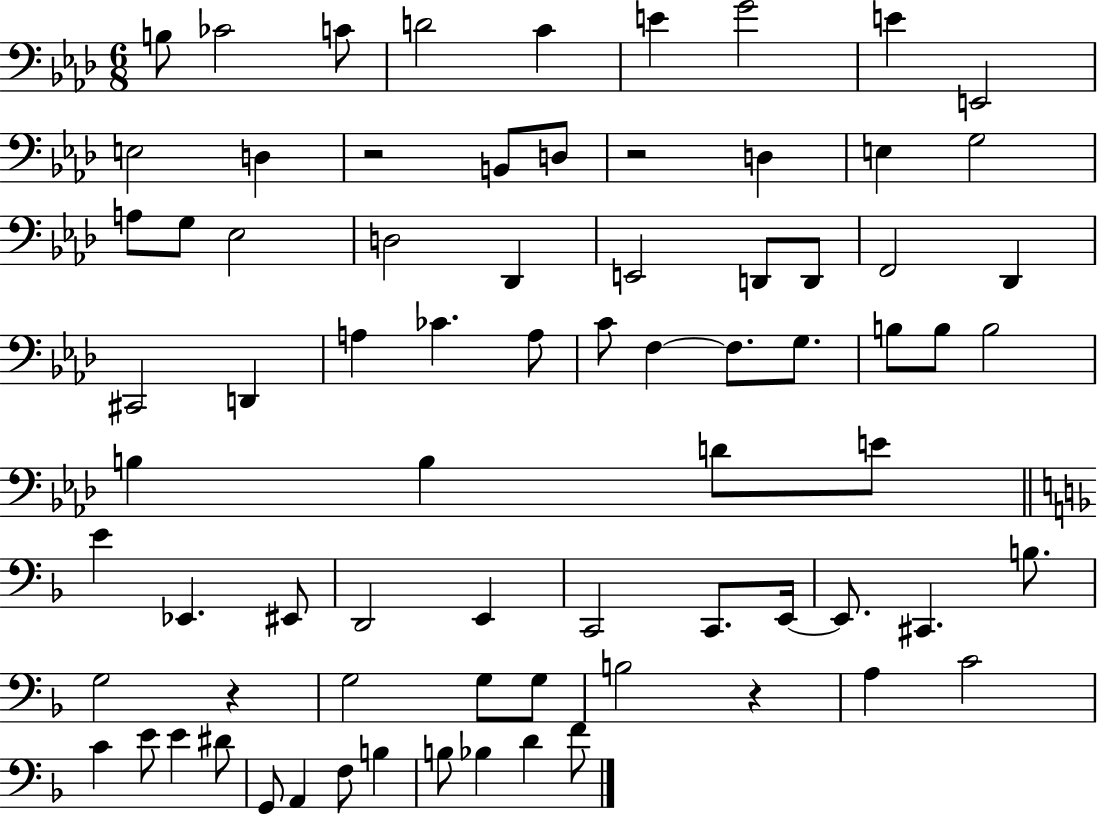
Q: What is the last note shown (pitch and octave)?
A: F4